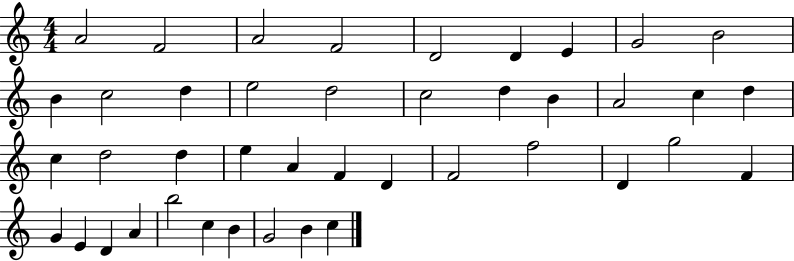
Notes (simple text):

A4/h F4/h A4/h F4/h D4/h D4/q E4/q G4/h B4/h B4/q C5/h D5/q E5/h D5/h C5/h D5/q B4/q A4/h C5/q D5/q C5/q D5/h D5/q E5/q A4/q F4/q D4/q F4/h F5/h D4/q G5/h F4/q G4/q E4/q D4/q A4/q B5/h C5/q B4/q G4/h B4/q C5/q